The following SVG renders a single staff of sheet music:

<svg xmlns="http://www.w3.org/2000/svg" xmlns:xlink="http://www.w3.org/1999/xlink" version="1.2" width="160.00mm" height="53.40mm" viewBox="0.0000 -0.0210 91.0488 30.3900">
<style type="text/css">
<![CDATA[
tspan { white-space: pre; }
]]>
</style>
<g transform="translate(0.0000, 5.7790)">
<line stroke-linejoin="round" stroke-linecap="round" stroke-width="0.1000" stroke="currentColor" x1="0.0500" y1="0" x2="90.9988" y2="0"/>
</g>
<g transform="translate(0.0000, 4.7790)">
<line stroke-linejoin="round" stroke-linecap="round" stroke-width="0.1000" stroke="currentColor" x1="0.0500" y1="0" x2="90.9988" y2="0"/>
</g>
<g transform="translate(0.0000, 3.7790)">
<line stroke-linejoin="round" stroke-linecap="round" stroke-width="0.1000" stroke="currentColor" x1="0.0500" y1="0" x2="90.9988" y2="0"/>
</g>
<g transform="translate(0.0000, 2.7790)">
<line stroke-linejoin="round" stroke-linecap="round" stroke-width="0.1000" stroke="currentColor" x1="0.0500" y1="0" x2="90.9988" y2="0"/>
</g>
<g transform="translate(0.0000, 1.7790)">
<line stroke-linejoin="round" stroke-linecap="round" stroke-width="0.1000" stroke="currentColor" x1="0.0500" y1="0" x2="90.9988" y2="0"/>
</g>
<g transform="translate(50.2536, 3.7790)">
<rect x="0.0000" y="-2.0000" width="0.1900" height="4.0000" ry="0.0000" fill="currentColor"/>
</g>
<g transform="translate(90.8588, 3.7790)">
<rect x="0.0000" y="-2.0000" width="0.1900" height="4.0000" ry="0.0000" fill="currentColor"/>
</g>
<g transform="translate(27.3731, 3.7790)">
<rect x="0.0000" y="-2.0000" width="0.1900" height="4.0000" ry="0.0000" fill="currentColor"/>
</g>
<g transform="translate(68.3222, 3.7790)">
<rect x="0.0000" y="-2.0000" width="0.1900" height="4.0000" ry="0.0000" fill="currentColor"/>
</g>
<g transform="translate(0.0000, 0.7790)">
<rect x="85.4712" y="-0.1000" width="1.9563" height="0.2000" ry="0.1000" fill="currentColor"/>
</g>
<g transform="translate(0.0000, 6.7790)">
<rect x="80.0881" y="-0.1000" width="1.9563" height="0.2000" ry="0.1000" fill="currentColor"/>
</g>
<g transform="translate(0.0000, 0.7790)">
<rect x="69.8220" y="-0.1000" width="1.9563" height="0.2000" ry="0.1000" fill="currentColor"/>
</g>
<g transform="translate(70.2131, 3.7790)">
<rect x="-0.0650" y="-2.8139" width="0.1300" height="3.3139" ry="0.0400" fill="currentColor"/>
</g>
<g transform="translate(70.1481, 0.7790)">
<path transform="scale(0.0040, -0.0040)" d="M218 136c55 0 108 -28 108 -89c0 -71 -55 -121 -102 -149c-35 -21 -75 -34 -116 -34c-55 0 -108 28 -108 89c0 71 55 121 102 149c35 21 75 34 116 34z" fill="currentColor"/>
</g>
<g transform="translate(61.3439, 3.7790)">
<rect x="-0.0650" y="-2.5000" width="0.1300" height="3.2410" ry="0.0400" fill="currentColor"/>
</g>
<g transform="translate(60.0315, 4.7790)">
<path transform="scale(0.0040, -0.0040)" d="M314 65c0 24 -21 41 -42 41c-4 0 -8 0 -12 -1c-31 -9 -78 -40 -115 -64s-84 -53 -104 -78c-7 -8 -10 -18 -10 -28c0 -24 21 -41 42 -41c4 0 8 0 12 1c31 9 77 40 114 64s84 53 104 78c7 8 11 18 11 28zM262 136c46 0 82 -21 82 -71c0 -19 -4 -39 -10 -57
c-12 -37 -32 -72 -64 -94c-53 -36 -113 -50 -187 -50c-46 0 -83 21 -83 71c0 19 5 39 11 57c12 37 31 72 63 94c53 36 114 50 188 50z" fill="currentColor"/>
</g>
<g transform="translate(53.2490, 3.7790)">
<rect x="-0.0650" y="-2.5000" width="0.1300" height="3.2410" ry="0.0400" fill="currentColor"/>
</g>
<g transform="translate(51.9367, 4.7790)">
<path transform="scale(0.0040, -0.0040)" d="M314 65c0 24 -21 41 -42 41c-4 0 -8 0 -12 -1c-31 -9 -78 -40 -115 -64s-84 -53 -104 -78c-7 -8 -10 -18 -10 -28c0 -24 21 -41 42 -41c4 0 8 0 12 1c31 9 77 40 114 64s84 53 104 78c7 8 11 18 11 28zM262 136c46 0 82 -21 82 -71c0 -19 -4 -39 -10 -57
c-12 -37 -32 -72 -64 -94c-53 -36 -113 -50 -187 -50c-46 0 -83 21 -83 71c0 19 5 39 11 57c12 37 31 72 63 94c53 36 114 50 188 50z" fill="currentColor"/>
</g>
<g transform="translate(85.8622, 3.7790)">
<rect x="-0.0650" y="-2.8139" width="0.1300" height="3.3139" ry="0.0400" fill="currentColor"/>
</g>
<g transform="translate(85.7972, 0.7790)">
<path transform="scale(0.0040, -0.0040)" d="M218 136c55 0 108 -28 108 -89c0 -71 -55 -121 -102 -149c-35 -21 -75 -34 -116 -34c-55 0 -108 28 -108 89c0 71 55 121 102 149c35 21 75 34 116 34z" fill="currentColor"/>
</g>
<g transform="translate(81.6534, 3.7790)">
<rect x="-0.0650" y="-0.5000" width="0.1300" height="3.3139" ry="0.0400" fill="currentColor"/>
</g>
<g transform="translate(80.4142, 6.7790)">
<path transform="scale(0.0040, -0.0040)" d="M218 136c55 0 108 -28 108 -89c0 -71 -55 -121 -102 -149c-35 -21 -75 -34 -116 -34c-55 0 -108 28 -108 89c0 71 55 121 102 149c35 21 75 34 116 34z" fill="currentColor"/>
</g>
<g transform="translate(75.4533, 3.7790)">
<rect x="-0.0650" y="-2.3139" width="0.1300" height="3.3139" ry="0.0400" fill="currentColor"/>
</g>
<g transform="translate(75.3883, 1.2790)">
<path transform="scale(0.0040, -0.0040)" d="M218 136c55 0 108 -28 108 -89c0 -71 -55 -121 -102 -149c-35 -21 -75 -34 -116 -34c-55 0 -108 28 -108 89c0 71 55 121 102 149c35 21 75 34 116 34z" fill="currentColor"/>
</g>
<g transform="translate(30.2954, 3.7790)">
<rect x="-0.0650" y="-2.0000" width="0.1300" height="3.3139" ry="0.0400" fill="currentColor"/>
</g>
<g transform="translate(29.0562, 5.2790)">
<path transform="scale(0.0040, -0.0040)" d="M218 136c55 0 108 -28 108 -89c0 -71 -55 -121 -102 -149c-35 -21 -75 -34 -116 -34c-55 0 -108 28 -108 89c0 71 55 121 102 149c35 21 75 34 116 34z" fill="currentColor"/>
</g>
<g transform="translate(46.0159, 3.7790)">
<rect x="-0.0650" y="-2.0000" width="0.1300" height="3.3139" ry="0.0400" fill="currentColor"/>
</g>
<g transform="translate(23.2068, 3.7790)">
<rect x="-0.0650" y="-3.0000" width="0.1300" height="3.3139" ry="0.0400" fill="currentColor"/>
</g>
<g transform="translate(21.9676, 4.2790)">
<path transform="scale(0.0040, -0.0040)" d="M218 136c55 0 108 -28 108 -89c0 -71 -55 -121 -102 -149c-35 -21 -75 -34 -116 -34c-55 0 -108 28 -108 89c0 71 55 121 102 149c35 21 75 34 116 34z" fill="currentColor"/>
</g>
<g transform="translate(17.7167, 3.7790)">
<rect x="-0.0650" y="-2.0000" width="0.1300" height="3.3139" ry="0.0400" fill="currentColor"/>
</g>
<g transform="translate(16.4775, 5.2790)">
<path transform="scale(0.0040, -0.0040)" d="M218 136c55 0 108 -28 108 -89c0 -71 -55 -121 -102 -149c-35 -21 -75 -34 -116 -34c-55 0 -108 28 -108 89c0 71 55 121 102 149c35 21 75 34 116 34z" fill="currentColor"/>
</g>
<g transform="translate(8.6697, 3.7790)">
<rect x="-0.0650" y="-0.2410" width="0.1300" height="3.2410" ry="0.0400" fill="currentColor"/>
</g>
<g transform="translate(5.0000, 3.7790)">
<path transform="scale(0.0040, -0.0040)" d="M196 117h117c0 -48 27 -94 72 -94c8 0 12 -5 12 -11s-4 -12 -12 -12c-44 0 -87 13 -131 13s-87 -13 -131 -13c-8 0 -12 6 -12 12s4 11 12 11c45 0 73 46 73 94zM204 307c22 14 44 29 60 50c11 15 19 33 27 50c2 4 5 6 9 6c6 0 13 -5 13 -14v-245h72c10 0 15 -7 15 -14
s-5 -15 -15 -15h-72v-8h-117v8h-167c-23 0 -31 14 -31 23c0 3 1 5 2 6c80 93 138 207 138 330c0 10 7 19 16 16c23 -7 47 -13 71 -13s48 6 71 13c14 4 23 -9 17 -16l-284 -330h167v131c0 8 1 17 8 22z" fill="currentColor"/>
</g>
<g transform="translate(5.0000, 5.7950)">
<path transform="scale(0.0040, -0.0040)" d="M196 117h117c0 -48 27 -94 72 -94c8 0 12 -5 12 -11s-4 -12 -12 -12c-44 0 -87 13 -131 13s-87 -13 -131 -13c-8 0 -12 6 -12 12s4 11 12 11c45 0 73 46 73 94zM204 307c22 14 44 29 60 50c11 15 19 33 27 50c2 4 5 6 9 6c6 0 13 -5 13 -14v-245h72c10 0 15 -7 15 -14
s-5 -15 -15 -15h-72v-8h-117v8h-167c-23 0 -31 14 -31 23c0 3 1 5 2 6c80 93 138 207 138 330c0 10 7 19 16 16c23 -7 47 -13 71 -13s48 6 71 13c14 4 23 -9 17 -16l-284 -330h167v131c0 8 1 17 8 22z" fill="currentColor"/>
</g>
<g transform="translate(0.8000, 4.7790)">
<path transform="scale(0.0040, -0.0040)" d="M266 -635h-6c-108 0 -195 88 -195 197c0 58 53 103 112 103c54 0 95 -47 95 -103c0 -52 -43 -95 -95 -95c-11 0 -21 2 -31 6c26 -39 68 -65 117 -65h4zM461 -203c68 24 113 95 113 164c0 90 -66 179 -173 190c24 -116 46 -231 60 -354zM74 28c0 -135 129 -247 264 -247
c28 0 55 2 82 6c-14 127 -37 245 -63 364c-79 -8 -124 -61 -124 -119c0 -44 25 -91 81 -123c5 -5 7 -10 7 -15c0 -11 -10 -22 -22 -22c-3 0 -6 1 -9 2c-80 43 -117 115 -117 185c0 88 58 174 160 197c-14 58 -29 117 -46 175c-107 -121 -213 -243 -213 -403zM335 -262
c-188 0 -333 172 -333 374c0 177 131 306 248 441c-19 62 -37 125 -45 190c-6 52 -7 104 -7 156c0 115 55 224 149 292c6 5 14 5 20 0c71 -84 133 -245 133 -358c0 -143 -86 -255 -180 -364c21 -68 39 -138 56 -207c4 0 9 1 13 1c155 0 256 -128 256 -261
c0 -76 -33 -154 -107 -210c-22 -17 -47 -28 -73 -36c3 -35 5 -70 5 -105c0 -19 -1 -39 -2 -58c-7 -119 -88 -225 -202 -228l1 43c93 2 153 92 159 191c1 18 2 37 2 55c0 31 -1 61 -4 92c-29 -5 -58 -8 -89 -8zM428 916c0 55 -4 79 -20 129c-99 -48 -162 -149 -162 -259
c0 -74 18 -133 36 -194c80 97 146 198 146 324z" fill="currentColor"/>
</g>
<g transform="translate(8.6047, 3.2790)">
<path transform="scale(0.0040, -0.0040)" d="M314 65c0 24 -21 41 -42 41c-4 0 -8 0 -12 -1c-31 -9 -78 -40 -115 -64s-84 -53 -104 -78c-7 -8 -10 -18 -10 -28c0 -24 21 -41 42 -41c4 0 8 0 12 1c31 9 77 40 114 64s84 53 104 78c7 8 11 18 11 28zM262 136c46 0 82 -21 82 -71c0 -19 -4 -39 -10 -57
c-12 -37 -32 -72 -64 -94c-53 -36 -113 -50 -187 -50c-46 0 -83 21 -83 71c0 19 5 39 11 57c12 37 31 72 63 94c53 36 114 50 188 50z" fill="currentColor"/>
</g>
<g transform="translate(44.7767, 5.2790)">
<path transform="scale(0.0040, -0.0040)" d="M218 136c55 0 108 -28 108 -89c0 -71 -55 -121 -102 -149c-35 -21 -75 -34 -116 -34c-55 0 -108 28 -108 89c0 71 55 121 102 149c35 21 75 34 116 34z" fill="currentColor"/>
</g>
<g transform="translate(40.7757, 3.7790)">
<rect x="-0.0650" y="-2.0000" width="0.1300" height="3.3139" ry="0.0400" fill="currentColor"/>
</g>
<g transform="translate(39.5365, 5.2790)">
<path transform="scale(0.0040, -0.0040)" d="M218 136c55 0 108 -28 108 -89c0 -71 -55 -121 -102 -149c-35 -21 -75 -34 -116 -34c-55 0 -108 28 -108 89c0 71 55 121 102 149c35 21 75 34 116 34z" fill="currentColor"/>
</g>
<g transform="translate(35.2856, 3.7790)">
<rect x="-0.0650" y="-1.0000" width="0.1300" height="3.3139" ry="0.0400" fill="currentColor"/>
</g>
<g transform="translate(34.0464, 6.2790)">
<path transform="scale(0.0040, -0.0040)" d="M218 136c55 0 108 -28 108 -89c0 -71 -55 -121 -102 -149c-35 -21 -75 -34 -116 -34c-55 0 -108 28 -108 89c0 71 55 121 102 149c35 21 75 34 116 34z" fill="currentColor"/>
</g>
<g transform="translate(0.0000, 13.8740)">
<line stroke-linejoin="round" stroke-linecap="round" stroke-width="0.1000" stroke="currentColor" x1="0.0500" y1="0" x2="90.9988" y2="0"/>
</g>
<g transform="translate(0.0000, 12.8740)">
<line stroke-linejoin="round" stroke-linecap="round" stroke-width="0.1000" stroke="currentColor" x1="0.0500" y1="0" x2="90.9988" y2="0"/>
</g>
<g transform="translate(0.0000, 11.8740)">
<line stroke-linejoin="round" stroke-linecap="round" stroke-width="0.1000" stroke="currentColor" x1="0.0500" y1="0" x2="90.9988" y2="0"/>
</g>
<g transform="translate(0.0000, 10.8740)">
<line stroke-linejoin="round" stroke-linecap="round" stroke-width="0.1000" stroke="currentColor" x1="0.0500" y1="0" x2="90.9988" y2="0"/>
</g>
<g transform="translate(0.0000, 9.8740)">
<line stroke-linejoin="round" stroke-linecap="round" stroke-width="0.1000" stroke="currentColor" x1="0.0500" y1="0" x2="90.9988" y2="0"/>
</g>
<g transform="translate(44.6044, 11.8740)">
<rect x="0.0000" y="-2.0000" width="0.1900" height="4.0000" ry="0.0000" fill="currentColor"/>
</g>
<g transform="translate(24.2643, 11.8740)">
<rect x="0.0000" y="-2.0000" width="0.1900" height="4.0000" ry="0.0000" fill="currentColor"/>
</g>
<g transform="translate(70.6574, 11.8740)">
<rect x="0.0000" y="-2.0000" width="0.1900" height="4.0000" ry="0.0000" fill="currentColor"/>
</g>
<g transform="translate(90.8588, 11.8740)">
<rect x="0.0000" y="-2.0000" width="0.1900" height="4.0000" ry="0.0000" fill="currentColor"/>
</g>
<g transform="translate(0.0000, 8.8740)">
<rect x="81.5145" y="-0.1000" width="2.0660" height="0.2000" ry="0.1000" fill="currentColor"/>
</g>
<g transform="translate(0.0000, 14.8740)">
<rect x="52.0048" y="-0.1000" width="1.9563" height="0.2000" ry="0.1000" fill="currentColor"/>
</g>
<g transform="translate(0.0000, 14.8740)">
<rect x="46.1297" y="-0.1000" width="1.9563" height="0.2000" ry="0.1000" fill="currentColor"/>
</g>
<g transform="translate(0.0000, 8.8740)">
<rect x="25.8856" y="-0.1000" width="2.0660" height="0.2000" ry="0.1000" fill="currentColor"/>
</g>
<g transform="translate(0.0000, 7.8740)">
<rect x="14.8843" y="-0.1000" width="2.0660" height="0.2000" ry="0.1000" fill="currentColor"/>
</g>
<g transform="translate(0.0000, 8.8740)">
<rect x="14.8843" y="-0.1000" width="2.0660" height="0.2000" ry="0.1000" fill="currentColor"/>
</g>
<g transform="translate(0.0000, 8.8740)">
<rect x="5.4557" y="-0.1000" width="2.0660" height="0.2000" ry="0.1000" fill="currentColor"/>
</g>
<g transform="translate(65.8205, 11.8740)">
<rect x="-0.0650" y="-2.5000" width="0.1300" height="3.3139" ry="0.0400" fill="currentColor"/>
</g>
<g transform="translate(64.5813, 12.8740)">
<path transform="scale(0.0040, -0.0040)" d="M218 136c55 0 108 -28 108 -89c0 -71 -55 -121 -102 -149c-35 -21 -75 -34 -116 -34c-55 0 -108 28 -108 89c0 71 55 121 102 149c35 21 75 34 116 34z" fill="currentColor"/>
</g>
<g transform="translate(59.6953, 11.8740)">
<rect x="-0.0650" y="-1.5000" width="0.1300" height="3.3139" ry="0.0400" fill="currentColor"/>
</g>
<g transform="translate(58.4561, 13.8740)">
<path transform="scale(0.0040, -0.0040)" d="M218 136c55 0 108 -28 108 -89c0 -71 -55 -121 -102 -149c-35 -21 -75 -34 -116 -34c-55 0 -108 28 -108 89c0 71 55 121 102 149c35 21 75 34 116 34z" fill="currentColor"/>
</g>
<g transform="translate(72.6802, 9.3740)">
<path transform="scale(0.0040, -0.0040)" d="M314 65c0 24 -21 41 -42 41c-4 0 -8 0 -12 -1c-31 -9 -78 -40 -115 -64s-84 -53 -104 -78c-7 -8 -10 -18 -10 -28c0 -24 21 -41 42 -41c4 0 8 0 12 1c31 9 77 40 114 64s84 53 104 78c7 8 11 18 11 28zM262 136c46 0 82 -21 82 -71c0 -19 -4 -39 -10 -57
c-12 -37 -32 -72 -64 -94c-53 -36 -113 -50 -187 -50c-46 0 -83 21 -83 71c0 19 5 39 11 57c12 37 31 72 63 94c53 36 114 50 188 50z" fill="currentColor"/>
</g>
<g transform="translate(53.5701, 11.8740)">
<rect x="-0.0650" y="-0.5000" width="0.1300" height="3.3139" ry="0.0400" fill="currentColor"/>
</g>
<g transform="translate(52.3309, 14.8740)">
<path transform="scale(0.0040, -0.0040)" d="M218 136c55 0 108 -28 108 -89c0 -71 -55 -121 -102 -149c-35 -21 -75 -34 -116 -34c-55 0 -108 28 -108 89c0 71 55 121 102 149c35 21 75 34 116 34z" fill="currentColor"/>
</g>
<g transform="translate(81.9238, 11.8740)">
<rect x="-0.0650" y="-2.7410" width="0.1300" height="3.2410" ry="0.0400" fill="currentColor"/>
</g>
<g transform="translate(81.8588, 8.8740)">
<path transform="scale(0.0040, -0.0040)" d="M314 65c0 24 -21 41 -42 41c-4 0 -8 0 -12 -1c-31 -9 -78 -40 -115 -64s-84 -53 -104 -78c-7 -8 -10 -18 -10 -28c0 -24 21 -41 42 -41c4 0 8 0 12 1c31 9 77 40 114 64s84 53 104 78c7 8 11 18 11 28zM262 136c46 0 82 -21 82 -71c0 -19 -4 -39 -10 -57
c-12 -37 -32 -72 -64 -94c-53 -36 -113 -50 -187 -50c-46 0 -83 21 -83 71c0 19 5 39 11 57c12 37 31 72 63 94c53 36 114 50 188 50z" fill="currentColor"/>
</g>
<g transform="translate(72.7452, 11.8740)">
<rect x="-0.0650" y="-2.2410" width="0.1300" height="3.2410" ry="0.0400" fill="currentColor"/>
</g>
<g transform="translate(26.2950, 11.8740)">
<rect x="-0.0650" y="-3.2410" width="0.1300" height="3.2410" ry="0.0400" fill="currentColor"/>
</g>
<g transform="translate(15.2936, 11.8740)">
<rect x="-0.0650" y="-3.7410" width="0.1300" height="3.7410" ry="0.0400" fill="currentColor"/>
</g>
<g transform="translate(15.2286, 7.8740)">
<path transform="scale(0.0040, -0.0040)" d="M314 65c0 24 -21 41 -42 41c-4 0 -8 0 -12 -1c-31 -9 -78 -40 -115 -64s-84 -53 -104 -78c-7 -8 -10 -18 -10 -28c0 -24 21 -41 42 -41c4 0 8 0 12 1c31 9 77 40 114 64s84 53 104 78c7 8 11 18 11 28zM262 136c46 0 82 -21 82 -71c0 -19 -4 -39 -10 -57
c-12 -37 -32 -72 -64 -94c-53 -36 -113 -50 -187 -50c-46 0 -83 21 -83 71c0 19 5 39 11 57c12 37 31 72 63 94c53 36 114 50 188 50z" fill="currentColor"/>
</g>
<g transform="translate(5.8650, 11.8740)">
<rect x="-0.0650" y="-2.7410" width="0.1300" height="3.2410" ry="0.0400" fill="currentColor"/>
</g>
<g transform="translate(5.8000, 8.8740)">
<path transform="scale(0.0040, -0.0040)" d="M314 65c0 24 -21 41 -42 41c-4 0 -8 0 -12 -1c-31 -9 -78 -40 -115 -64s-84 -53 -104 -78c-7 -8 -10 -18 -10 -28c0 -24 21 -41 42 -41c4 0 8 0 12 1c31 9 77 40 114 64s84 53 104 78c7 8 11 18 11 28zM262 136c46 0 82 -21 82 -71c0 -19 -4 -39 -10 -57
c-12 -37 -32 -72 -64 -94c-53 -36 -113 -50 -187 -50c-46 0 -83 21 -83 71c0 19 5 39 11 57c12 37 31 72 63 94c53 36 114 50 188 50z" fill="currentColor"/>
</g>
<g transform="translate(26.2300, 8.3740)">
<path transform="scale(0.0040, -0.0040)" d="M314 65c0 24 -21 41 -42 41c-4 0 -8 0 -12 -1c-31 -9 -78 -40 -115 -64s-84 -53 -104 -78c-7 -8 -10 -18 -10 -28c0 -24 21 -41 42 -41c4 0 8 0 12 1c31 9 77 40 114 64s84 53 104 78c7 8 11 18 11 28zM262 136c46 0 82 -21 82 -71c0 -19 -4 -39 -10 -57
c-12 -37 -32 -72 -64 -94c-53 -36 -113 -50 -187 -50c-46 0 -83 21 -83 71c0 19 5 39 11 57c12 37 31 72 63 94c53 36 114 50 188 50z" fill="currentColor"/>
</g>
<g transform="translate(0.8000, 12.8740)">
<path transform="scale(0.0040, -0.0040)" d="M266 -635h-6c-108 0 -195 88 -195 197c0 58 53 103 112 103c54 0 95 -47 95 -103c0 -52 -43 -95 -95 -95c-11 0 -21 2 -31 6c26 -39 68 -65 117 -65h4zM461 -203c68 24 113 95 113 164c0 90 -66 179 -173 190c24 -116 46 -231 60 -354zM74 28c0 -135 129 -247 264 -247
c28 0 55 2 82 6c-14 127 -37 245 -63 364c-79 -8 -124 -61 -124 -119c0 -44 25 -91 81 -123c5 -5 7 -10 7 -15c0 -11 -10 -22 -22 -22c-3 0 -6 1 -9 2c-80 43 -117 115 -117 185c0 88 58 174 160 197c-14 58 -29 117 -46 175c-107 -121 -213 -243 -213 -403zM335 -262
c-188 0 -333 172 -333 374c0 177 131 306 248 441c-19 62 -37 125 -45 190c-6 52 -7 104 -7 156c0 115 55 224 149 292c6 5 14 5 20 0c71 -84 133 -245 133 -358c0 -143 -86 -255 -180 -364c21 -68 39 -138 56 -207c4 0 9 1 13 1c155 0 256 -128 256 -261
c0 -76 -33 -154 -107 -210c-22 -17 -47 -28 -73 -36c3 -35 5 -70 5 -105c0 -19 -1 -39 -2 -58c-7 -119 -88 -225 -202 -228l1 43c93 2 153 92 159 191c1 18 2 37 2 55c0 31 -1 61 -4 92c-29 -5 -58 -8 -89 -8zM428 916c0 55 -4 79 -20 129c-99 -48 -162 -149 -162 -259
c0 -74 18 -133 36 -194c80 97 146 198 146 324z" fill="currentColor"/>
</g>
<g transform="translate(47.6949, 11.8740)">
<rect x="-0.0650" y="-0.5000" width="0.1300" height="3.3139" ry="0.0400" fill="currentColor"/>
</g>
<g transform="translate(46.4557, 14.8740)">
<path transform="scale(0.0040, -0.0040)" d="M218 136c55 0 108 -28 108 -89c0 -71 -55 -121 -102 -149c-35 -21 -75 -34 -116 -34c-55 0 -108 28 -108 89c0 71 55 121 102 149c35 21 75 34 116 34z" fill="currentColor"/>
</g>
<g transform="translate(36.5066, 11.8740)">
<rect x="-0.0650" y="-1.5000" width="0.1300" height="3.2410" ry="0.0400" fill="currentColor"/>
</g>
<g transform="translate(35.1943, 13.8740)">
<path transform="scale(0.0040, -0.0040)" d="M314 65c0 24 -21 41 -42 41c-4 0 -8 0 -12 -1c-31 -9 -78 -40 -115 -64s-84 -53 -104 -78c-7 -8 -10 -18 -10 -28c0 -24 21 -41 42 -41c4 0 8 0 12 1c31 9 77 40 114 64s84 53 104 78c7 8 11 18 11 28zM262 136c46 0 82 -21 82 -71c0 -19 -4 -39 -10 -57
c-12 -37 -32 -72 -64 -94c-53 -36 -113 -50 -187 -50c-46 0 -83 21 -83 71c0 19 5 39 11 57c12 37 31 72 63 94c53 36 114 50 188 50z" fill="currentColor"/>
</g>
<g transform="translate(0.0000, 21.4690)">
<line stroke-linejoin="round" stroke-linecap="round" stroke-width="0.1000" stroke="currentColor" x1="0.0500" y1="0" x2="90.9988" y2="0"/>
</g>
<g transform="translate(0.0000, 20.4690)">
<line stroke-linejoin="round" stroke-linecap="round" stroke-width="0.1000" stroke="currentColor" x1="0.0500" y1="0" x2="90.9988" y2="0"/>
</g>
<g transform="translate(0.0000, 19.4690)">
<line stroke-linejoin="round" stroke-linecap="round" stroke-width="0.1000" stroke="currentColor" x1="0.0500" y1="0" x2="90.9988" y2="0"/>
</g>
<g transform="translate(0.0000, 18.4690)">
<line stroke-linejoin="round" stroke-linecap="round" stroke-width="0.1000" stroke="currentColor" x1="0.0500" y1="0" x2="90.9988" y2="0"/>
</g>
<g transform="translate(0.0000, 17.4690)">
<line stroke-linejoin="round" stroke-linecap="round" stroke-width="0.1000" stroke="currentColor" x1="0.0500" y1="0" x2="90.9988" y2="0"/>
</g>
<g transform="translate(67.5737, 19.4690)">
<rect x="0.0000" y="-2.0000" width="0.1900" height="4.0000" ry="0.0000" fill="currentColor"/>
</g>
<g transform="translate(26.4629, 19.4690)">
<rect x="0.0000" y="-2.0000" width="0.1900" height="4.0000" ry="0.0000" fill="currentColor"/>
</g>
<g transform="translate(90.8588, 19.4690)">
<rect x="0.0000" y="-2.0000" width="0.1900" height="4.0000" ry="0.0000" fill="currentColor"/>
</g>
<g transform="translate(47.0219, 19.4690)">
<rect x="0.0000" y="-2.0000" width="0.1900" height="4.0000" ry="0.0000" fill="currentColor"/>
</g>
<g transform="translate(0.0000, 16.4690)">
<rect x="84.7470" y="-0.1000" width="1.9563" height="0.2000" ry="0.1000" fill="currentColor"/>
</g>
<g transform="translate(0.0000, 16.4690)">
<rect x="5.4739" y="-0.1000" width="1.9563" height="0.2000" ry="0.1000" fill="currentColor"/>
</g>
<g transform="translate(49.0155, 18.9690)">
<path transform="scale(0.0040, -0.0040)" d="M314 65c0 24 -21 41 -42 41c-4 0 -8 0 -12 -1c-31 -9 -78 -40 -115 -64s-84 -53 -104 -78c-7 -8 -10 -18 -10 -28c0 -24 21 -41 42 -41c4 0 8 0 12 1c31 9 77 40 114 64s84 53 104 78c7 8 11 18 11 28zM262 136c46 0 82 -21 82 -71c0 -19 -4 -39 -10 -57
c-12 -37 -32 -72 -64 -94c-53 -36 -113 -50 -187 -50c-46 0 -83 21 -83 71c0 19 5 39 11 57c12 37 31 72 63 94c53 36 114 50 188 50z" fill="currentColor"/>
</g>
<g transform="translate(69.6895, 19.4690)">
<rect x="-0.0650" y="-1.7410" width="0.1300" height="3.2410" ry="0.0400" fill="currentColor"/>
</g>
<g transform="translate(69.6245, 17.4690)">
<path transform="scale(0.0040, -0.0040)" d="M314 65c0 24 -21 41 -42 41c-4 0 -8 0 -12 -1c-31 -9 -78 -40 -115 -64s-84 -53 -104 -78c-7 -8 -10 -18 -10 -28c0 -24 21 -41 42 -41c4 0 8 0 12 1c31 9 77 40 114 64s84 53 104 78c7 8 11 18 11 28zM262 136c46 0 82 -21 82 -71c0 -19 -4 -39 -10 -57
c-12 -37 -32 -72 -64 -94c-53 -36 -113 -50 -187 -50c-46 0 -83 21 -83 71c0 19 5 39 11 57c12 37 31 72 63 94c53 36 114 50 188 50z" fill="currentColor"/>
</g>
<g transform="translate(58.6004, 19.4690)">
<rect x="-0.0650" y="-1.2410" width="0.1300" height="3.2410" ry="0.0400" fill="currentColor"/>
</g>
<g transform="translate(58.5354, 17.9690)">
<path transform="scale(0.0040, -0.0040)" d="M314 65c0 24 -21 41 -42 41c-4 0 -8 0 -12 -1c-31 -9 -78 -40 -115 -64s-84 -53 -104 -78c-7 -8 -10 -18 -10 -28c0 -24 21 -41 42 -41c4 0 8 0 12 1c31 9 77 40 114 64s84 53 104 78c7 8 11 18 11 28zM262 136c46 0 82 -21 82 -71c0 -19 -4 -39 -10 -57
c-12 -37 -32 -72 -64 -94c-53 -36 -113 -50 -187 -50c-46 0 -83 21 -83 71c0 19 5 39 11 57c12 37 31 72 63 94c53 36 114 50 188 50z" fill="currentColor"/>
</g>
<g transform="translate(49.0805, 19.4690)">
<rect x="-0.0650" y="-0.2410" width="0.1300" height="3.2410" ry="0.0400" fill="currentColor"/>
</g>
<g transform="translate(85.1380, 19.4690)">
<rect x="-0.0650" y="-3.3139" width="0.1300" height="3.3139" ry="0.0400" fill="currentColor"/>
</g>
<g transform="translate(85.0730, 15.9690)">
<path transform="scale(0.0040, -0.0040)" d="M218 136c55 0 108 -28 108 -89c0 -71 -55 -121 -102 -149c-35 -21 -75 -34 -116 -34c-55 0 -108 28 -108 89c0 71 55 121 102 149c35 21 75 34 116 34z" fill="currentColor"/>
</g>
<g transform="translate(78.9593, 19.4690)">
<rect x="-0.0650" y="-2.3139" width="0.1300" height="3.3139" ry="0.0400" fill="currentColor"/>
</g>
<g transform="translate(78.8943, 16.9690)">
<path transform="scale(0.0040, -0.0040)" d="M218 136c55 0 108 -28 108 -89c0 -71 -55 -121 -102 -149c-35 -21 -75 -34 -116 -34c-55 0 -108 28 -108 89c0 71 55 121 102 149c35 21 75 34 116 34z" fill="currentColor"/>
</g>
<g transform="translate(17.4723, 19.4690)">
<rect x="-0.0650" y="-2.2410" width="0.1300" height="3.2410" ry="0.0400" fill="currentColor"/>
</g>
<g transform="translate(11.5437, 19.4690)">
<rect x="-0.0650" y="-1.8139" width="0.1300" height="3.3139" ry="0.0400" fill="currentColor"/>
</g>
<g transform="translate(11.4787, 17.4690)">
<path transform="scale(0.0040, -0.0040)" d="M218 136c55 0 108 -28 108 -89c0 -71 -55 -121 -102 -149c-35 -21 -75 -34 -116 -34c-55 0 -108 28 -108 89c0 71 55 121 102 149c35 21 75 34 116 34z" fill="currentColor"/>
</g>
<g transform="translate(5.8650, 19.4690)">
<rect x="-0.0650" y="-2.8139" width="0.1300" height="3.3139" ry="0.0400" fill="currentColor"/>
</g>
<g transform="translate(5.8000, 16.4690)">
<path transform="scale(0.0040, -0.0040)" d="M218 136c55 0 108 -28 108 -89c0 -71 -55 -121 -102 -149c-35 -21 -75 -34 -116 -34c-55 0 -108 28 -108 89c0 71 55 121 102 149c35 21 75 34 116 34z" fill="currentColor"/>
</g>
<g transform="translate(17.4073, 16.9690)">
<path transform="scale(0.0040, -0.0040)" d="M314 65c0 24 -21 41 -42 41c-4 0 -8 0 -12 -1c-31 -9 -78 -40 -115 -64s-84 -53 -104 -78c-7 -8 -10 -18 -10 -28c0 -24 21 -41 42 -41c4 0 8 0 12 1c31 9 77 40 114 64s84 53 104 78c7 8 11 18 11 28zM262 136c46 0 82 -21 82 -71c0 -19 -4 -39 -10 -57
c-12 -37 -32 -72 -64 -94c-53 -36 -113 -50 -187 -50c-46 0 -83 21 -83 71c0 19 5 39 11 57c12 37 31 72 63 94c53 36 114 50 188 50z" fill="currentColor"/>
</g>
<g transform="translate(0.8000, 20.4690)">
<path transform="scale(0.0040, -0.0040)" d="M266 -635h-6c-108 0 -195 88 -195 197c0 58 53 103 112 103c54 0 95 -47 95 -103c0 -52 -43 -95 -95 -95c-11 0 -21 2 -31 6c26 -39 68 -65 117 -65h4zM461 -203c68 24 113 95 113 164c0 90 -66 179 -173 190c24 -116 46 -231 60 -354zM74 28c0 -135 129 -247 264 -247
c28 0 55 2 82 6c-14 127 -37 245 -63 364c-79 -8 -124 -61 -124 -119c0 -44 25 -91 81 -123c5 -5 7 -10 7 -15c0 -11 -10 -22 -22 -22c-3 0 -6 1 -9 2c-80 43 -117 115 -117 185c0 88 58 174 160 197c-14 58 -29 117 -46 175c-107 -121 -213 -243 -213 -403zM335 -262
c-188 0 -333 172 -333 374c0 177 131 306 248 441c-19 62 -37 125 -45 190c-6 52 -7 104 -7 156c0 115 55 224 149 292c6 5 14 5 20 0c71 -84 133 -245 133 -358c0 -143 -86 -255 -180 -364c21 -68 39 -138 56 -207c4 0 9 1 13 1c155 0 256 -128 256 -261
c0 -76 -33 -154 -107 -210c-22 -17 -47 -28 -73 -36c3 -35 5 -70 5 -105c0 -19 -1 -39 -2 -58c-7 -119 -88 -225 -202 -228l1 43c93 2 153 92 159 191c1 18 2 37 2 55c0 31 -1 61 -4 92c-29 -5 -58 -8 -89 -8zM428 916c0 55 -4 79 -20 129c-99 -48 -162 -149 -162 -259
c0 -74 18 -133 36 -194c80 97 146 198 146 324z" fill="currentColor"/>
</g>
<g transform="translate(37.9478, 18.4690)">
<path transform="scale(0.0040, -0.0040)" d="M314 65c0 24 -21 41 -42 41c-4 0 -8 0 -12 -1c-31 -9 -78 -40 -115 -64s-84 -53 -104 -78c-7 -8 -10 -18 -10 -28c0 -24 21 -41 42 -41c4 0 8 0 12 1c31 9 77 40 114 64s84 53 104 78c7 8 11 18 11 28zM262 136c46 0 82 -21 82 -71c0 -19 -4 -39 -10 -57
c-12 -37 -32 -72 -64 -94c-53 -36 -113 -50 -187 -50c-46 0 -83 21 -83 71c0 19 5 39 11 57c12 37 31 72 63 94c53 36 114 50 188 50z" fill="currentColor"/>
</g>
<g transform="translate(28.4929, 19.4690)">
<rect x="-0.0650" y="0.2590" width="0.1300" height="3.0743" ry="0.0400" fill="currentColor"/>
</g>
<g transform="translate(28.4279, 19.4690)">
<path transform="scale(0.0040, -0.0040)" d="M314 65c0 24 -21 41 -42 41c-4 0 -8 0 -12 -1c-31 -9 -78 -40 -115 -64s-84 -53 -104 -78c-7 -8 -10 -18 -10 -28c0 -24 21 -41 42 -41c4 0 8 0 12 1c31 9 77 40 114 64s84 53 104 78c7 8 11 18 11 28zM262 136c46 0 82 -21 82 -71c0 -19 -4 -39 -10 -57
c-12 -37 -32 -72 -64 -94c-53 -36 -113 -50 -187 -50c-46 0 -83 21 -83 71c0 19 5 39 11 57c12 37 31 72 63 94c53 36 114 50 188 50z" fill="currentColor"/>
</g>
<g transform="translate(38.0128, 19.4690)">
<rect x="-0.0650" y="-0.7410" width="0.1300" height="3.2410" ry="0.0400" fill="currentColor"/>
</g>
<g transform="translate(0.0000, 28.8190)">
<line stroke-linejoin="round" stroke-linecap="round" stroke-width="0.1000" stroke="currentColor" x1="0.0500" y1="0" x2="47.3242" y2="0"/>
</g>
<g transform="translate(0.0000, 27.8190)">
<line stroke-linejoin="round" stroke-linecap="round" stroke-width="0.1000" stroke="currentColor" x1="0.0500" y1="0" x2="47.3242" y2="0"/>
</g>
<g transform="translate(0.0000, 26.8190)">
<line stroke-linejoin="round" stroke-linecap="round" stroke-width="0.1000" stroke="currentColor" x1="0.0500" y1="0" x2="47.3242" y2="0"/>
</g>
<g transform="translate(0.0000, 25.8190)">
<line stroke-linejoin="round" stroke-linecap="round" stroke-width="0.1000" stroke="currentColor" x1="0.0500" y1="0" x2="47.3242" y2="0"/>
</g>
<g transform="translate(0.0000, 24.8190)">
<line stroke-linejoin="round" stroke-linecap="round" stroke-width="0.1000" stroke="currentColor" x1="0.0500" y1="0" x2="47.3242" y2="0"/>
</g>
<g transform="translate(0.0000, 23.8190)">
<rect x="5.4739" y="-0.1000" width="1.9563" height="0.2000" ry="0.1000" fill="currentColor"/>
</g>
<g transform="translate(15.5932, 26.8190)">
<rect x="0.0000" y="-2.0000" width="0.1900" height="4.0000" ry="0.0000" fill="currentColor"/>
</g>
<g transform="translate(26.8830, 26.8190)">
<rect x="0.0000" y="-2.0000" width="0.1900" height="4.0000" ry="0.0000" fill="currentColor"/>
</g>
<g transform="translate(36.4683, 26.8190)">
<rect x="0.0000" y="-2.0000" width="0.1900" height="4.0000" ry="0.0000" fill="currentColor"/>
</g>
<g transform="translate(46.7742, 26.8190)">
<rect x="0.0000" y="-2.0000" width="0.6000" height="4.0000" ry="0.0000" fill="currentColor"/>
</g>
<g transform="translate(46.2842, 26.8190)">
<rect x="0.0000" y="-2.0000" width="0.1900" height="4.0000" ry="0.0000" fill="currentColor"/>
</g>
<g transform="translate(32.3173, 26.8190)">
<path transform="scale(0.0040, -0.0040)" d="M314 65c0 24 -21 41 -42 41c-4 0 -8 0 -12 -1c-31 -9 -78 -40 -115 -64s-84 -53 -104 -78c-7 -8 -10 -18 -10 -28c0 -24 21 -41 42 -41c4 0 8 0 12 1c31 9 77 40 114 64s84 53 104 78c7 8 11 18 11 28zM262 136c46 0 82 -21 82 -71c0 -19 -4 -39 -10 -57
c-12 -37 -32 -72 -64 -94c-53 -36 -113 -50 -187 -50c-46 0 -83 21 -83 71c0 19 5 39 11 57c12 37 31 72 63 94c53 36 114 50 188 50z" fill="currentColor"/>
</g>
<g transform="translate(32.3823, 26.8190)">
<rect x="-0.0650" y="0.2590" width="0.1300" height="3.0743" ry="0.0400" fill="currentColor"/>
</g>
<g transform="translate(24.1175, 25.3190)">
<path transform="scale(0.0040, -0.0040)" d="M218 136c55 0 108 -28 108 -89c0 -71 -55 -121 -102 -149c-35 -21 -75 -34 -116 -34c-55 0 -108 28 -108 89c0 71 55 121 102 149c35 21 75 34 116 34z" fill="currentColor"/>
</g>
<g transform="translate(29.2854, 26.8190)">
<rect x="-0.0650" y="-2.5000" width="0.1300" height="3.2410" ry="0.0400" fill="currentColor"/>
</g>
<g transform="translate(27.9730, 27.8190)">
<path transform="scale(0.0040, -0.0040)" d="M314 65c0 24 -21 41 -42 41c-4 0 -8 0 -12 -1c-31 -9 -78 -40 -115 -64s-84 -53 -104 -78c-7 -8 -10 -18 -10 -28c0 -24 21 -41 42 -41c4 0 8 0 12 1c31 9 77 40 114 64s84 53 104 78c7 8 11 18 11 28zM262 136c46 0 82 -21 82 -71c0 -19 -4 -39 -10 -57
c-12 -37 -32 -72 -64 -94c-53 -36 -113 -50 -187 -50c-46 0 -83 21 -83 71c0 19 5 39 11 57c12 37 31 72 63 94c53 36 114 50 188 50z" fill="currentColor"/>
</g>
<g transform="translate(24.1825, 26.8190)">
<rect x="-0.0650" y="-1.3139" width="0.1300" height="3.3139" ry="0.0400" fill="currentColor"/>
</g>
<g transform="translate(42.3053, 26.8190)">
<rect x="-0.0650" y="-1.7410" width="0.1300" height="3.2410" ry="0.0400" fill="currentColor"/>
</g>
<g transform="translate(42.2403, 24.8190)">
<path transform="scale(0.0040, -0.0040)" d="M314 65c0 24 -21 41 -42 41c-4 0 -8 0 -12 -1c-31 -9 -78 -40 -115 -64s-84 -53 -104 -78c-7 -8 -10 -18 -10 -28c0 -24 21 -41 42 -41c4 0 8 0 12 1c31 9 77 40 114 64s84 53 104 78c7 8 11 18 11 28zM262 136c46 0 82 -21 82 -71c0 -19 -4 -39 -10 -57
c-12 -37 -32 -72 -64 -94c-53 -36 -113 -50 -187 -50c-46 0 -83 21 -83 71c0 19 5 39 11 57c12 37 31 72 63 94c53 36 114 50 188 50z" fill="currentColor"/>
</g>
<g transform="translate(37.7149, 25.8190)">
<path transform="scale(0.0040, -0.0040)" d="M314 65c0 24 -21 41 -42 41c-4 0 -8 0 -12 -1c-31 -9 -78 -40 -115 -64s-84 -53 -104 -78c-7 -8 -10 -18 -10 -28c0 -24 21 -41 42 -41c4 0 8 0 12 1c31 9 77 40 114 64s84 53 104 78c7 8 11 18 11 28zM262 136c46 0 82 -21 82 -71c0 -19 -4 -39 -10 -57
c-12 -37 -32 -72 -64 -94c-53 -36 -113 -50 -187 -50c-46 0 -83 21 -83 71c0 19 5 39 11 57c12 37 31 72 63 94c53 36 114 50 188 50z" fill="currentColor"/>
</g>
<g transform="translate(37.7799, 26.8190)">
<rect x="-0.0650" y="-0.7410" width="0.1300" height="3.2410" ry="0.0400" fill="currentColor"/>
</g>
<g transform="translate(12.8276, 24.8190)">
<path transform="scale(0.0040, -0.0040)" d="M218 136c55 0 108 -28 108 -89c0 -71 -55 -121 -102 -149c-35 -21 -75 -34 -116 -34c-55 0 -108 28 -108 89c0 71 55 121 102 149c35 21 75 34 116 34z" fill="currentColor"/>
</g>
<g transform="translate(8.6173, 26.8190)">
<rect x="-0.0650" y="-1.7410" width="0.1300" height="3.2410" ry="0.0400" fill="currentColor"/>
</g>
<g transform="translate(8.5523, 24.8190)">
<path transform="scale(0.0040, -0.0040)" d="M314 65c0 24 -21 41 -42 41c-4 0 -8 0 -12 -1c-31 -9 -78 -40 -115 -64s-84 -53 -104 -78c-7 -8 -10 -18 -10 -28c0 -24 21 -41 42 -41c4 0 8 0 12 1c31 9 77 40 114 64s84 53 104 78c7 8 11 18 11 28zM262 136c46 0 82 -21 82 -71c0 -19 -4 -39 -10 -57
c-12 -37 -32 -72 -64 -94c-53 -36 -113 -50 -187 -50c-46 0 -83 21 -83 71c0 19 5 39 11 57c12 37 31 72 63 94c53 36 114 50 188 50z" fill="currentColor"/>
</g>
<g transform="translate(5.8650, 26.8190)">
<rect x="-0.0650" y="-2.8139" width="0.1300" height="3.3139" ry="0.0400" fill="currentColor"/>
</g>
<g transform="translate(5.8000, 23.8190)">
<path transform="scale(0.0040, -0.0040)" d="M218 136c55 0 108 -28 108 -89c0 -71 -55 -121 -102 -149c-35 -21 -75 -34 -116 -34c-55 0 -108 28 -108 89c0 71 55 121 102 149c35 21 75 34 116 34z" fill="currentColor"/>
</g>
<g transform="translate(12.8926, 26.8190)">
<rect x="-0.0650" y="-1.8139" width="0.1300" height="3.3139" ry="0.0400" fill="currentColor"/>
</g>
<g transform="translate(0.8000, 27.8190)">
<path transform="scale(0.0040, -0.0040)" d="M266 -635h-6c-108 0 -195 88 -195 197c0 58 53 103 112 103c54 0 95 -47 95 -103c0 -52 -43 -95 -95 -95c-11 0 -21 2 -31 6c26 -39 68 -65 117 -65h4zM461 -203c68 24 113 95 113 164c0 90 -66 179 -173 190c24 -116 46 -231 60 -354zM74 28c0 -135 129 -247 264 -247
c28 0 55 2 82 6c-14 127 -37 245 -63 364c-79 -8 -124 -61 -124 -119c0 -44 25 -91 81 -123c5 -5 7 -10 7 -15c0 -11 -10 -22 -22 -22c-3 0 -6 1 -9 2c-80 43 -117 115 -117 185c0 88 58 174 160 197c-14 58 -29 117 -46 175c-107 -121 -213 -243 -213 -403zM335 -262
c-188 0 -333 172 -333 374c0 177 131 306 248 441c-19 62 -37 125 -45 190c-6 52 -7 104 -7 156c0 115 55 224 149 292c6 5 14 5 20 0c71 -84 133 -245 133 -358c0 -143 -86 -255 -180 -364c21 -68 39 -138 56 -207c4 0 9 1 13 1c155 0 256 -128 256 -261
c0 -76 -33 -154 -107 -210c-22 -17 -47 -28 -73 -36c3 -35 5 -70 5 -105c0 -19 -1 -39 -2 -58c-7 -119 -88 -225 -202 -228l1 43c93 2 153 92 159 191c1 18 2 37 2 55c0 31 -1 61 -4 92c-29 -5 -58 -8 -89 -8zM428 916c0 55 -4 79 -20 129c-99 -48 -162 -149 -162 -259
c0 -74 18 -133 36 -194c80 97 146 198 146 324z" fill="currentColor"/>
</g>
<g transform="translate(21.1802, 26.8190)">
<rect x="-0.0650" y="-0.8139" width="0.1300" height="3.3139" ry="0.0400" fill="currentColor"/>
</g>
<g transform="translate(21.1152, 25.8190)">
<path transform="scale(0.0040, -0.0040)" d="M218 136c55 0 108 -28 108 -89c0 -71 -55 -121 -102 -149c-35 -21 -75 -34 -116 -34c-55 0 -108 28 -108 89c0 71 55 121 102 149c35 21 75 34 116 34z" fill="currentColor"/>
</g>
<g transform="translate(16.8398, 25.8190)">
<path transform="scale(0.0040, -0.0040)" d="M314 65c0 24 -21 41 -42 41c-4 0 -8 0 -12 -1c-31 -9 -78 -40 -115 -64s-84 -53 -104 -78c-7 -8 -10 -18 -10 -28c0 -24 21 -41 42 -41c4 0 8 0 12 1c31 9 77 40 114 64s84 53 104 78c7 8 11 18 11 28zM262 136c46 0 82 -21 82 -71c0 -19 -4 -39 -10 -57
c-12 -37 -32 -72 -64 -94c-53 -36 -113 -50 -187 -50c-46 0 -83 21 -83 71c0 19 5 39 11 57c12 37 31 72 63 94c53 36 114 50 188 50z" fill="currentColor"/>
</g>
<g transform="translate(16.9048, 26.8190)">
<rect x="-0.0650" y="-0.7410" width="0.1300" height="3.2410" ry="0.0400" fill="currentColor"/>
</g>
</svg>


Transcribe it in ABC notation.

X:1
T:
M:4/4
L:1/8
K:C
c4 F2 A2 | F2 D2 F2 F2 | G4 G4 | a2 g2 C2 a2 |
a4 c'4 | b4 E4 | C2 C2 E2 G2 | g4 a4 |
a2 f2 g4 | B4 d4 | c4 e4 | f4 g2 b2 |
a2 f4 f2 | d4 d2 e2 | G4 B4 | d4 f4 |]